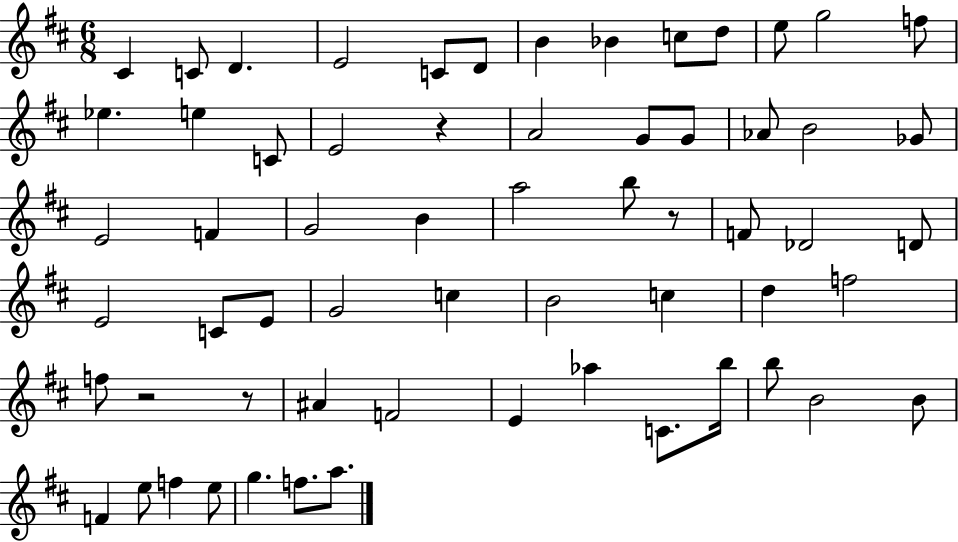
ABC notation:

X:1
T:
M:6/8
L:1/8
K:D
C2 =C D3 | E4 =C D | B2 _B2 =c d | e g4 =f |
_e3 =e2 =C | E4 z2 | A4 G G | _A B4 _G |
E4 =F2 | G4 B2 | a4 b z | =F _D4 =D |
E4 =C E | G4 =c2 | B4 =c2 | d2 =f4 |
=f z4 z | ^A2 =F4 | E2 _a2 =C3/2 b/2 | b B4 B |
=F2 e =f2 e | g3 =f3/2 a3/2 |]